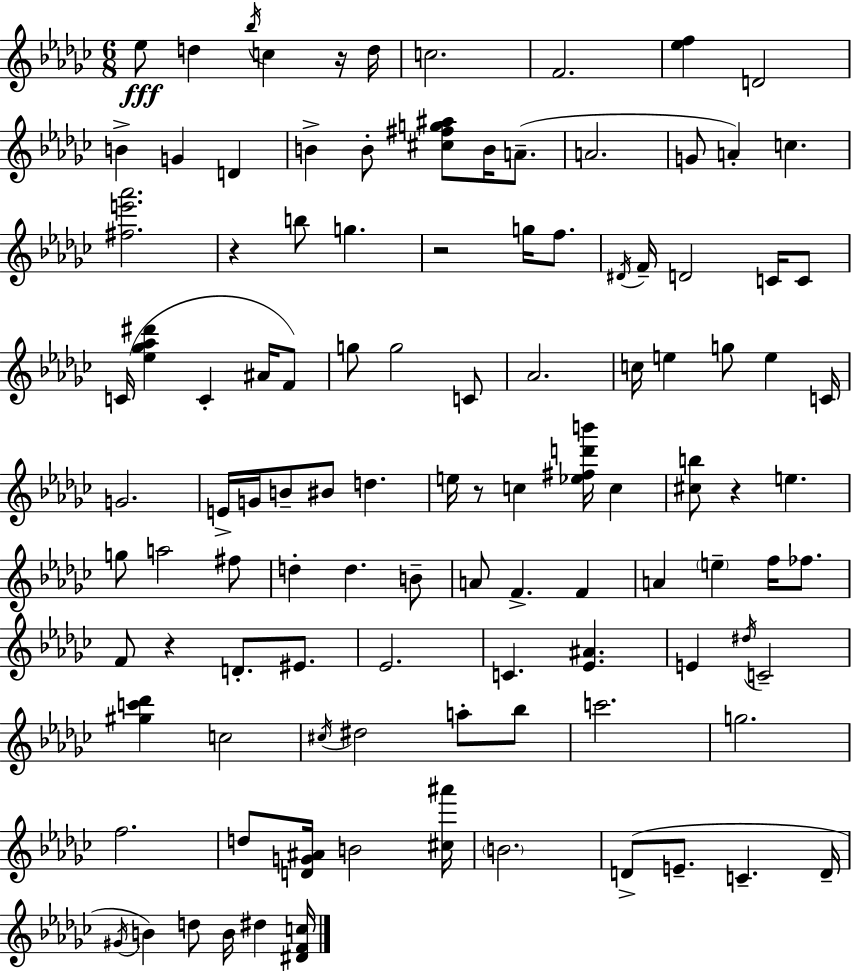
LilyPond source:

{
  \clef treble
  \numericTimeSignature
  \time 6/8
  \key ees \minor
  ees''8\fff d''4 \acciaccatura { bes''16 } c''4 r16 d''16 | c''2. | f'2. | <ees'' f''>4 d'2 | \break b'4-> g'4 d'4 | b'4-> b'8-. <cis'' fis'' g'' ais''>8 b'16 a'8.--( | a'2. | g'8 a'4-.) c''4. | \break <fis'' e''' aes'''>2. | r4 b''8 g''4. | r2 g''16 f''8. | \acciaccatura { dis'16 } f'16-- d'2 c'16 c'8 | \break c'16( <ees'' ges'' aes'' dis'''>4 c'4-. ais'16 f'8) | g''8 g''2 c'8 | aes'2. | c''16 e''4 g''8 e''4 c'16 | \break g'2. | e'16-> g'16 b'8-- bis'8 d''4. | e''16 r8 c''4 <ees'' fis'' d''' b'''>16 c''4 | <cis'' b''>8 r4 e''4. | \break g''8 a''2 fis''8 | d''4-. d''4. b'8-- | a'8 f'4.-> f'4 | a'4 \parenthesize e''4-- f''16 fes''8. | \break f'8 r4 d'8.-. eis'8. | ees'2. | c'4. <ees' ais'>4. | e'4 \acciaccatura { dis''16 } c'2-- | \break <gis'' c''' des'''>4 c''2 | \acciaccatura { cis''16 } dis''2 a''8-. bes''8 | c'''2. | g''2. | \break f''2. | d''8 <d' g' ais'>16 b'2 <cis'' ais'''>16 | \parenthesize b'2. | d'8->( e'8.-- c'4.-- d'16-- | \break \acciaccatura { gis'16 } b'4) d''8 b'16 dis''4 <dis' f' c''>16 | \bar "|."
}